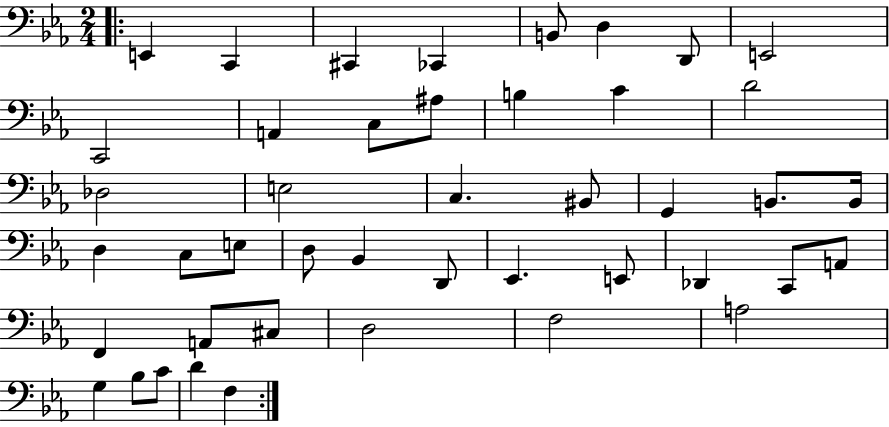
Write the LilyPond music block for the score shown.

{
  \clef bass
  \numericTimeSignature
  \time 2/4
  \key ees \major
  \repeat volta 2 { \bar ".|:" e,4 c,4 | cis,4 ces,4 | b,8 d4 d,8 | e,2 | \break c,2 | a,4 c8 ais8 | b4 c'4 | d'2 | \break des2 | e2 | c4. bis,8 | g,4 b,8. b,16 | \break d4 c8 e8 | d8 bes,4 d,8 | ees,4. e,8 | des,4 c,8 a,8 | \break f,4 a,8 cis8 | d2 | f2 | a2 | \break g4 bes8 c'8 | d'4 f4 | }
}